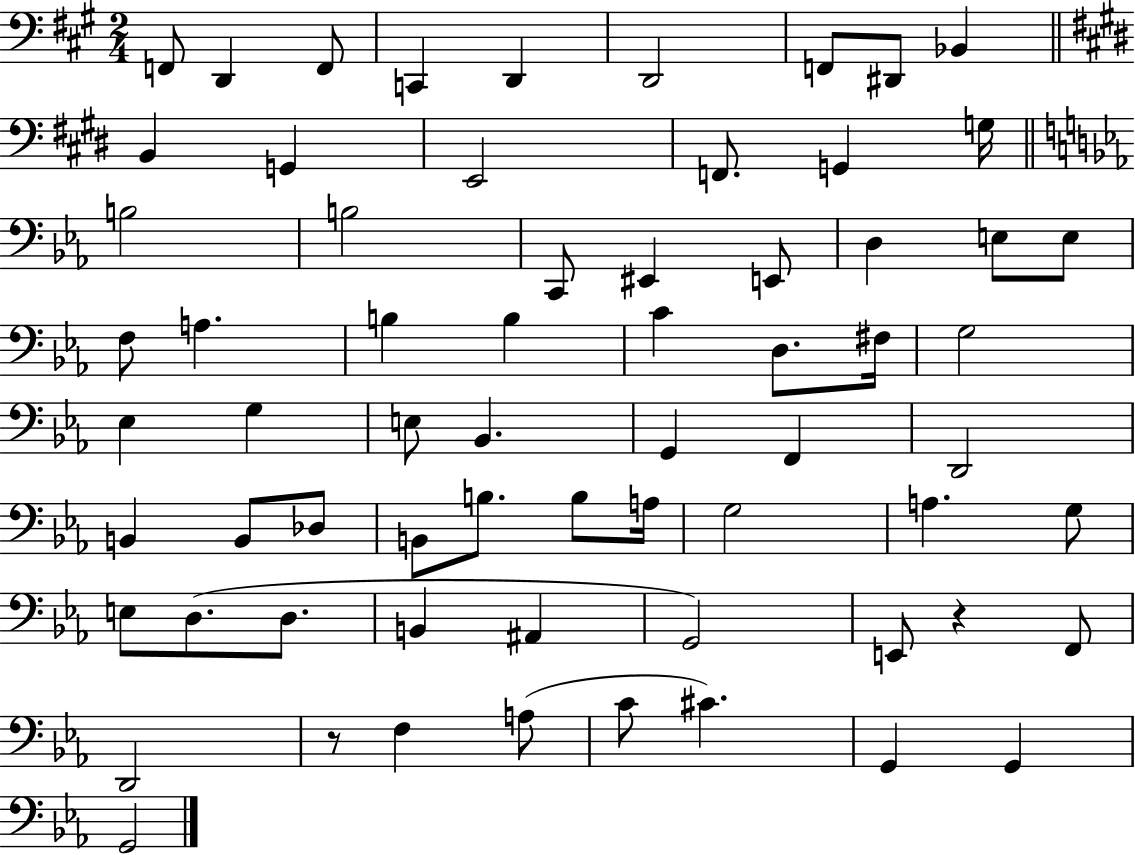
F2/e D2/q F2/e C2/q D2/q D2/h F2/e D#2/e Bb2/q B2/q G2/q E2/h F2/e. G2/q G3/s B3/h B3/h C2/e E#2/q E2/e D3/q E3/e E3/e F3/e A3/q. B3/q B3/q C4/q D3/e. F#3/s G3/h Eb3/q G3/q E3/e Bb2/q. G2/q F2/q D2/h B2/q B2/e Db3/e B2/e B3/e. B3/e A3/s G3/h A3/q. G3/e E3/e D3/e. D3/e. B2/q A#2/q G2/h E2/e R/q F2/e D2/h R/e F3/q A3/e C4/e C#4/q. G2/q G2/q G2/h